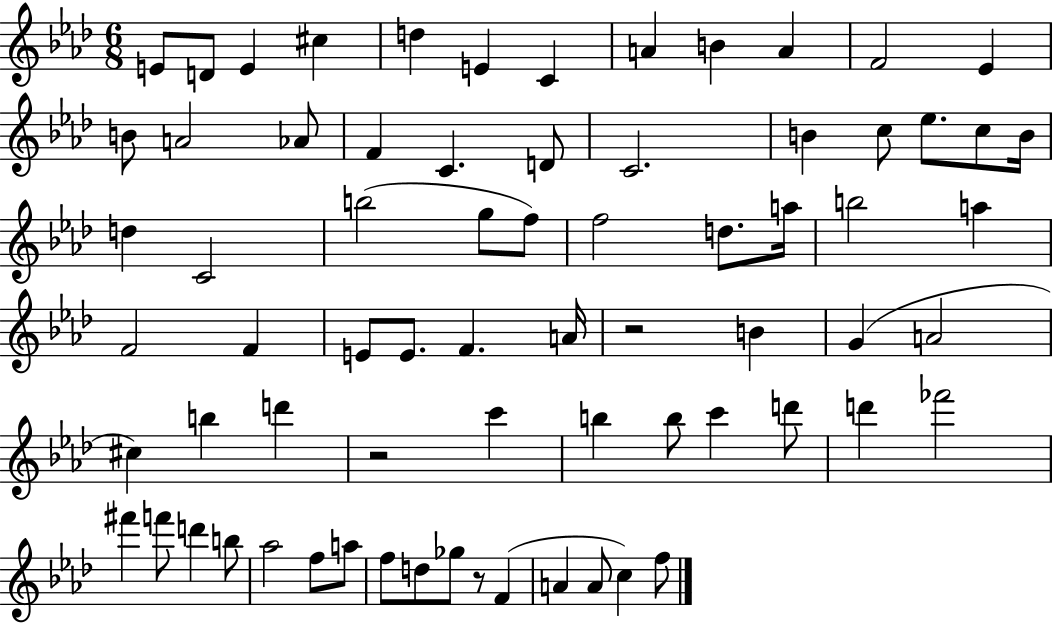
E4/e D4/e E4/q C#5/q D5/q E4/q C4/q A4/q B4/q A4/q F4/h Eb4/q B4/e A4/h Ab4/e F4/q C4/q. D4/e C4/h. B4/q C5/e Eb5/e. C5/e B4/s D5/q C4/h B5/h G5/e F5/e F5/h D5/e. A5/s B5/h A5/q F4/h F4/q E4/e E4/e. F4/q. A4/s R/h B4/q G4/q A4/h C#5/q B5/q D6/q R/h C6/q B5/q B5/e C6/q D6/e D6/q Fb6/h F#6/q F6/e D6/q B5/e Ab5/h F5/e A5/e F5/e D5/e Gb5/e R/e F4/q A4/q A4/e C5/q F5/e